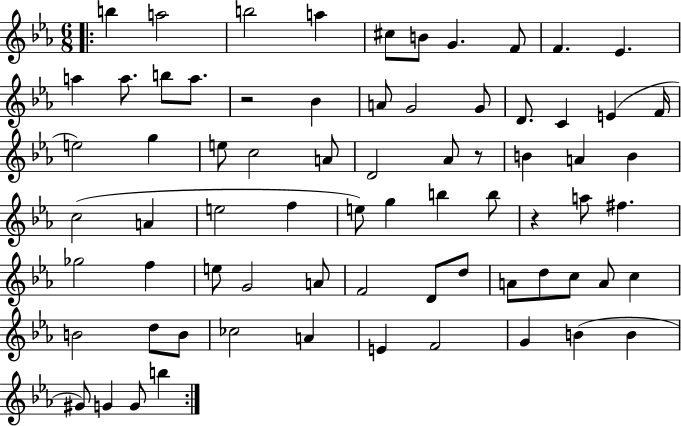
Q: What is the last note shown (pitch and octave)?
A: B5